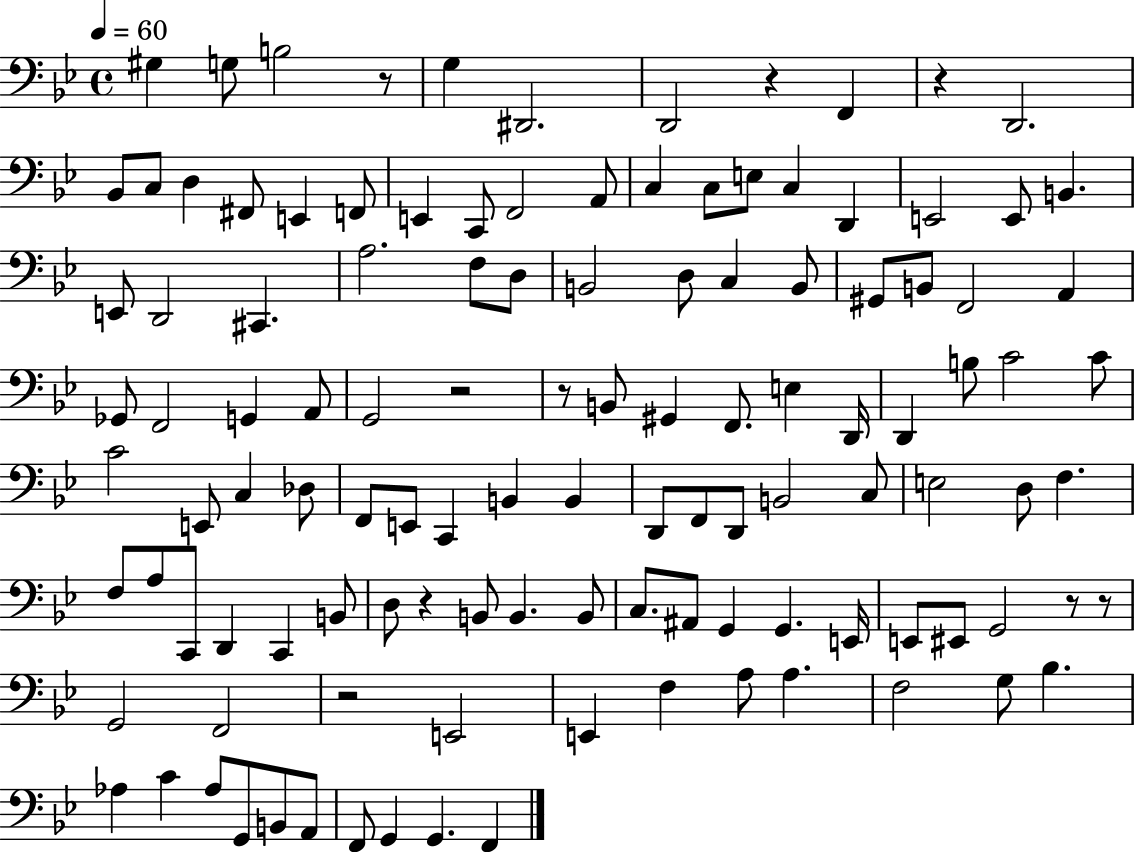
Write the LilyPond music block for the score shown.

{
  \clef bass
  \time 4/4
  \defaultTimeSignature
  \key bes \major
  \tempo 4 = 60
  gis4 g8 b2 r8 | g4 dis,2. | d,2 r4 f,4 | r4 d,2. | \break bes,8 c8 d4 fis,8 e,4 f,8 | e,4 c,8 f,2 a,8 | c4 c8 e8 c4 d,4 | e,2 e,8 b,4. | \break e,8 d,2 cis,4. | a2. f8 d8 | b,2 d8 c4 b,8 | gis,8 b,8 f,2 a,4 | \break ges,8 f,2 g,4 a,8 | g,2 r2 | r8 b,8 gis,4 f,8. e4 d,16 | d,4 b8 c'2 c'8 | \break c'2 e,8 c4 des8 | f,8 e,8 c,4 b,4 b,4 | d,8 f,8 d,8 b,2 c8 | e2 d8 f4. | \break f8 a8 c,8 d,4 c,4 b,8 | d8 r4 b,8 b,4. b,8 | c8. ais,8 g,4 g,4. e,16 | e,8 eis,8 g,2 r8 r8 | \break g,2 f,2 | r2 e,2 | e,4 f4 a8 a4. | f2 g8 bes4. | \break aes4 c'4 aes8 g,8 b,8 a,8 | f,8 g,4 g,4. f,4 | \bar "|."
}